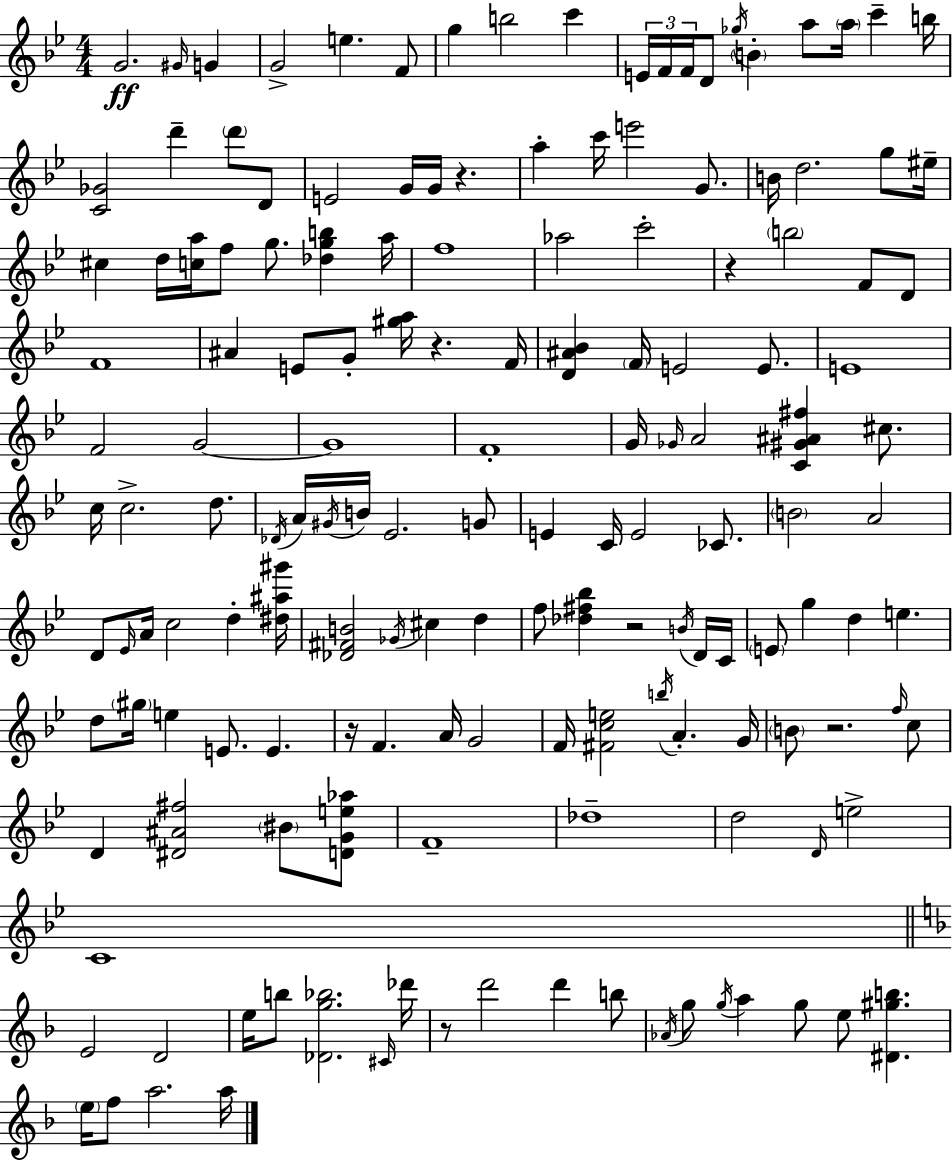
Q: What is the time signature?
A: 4/4